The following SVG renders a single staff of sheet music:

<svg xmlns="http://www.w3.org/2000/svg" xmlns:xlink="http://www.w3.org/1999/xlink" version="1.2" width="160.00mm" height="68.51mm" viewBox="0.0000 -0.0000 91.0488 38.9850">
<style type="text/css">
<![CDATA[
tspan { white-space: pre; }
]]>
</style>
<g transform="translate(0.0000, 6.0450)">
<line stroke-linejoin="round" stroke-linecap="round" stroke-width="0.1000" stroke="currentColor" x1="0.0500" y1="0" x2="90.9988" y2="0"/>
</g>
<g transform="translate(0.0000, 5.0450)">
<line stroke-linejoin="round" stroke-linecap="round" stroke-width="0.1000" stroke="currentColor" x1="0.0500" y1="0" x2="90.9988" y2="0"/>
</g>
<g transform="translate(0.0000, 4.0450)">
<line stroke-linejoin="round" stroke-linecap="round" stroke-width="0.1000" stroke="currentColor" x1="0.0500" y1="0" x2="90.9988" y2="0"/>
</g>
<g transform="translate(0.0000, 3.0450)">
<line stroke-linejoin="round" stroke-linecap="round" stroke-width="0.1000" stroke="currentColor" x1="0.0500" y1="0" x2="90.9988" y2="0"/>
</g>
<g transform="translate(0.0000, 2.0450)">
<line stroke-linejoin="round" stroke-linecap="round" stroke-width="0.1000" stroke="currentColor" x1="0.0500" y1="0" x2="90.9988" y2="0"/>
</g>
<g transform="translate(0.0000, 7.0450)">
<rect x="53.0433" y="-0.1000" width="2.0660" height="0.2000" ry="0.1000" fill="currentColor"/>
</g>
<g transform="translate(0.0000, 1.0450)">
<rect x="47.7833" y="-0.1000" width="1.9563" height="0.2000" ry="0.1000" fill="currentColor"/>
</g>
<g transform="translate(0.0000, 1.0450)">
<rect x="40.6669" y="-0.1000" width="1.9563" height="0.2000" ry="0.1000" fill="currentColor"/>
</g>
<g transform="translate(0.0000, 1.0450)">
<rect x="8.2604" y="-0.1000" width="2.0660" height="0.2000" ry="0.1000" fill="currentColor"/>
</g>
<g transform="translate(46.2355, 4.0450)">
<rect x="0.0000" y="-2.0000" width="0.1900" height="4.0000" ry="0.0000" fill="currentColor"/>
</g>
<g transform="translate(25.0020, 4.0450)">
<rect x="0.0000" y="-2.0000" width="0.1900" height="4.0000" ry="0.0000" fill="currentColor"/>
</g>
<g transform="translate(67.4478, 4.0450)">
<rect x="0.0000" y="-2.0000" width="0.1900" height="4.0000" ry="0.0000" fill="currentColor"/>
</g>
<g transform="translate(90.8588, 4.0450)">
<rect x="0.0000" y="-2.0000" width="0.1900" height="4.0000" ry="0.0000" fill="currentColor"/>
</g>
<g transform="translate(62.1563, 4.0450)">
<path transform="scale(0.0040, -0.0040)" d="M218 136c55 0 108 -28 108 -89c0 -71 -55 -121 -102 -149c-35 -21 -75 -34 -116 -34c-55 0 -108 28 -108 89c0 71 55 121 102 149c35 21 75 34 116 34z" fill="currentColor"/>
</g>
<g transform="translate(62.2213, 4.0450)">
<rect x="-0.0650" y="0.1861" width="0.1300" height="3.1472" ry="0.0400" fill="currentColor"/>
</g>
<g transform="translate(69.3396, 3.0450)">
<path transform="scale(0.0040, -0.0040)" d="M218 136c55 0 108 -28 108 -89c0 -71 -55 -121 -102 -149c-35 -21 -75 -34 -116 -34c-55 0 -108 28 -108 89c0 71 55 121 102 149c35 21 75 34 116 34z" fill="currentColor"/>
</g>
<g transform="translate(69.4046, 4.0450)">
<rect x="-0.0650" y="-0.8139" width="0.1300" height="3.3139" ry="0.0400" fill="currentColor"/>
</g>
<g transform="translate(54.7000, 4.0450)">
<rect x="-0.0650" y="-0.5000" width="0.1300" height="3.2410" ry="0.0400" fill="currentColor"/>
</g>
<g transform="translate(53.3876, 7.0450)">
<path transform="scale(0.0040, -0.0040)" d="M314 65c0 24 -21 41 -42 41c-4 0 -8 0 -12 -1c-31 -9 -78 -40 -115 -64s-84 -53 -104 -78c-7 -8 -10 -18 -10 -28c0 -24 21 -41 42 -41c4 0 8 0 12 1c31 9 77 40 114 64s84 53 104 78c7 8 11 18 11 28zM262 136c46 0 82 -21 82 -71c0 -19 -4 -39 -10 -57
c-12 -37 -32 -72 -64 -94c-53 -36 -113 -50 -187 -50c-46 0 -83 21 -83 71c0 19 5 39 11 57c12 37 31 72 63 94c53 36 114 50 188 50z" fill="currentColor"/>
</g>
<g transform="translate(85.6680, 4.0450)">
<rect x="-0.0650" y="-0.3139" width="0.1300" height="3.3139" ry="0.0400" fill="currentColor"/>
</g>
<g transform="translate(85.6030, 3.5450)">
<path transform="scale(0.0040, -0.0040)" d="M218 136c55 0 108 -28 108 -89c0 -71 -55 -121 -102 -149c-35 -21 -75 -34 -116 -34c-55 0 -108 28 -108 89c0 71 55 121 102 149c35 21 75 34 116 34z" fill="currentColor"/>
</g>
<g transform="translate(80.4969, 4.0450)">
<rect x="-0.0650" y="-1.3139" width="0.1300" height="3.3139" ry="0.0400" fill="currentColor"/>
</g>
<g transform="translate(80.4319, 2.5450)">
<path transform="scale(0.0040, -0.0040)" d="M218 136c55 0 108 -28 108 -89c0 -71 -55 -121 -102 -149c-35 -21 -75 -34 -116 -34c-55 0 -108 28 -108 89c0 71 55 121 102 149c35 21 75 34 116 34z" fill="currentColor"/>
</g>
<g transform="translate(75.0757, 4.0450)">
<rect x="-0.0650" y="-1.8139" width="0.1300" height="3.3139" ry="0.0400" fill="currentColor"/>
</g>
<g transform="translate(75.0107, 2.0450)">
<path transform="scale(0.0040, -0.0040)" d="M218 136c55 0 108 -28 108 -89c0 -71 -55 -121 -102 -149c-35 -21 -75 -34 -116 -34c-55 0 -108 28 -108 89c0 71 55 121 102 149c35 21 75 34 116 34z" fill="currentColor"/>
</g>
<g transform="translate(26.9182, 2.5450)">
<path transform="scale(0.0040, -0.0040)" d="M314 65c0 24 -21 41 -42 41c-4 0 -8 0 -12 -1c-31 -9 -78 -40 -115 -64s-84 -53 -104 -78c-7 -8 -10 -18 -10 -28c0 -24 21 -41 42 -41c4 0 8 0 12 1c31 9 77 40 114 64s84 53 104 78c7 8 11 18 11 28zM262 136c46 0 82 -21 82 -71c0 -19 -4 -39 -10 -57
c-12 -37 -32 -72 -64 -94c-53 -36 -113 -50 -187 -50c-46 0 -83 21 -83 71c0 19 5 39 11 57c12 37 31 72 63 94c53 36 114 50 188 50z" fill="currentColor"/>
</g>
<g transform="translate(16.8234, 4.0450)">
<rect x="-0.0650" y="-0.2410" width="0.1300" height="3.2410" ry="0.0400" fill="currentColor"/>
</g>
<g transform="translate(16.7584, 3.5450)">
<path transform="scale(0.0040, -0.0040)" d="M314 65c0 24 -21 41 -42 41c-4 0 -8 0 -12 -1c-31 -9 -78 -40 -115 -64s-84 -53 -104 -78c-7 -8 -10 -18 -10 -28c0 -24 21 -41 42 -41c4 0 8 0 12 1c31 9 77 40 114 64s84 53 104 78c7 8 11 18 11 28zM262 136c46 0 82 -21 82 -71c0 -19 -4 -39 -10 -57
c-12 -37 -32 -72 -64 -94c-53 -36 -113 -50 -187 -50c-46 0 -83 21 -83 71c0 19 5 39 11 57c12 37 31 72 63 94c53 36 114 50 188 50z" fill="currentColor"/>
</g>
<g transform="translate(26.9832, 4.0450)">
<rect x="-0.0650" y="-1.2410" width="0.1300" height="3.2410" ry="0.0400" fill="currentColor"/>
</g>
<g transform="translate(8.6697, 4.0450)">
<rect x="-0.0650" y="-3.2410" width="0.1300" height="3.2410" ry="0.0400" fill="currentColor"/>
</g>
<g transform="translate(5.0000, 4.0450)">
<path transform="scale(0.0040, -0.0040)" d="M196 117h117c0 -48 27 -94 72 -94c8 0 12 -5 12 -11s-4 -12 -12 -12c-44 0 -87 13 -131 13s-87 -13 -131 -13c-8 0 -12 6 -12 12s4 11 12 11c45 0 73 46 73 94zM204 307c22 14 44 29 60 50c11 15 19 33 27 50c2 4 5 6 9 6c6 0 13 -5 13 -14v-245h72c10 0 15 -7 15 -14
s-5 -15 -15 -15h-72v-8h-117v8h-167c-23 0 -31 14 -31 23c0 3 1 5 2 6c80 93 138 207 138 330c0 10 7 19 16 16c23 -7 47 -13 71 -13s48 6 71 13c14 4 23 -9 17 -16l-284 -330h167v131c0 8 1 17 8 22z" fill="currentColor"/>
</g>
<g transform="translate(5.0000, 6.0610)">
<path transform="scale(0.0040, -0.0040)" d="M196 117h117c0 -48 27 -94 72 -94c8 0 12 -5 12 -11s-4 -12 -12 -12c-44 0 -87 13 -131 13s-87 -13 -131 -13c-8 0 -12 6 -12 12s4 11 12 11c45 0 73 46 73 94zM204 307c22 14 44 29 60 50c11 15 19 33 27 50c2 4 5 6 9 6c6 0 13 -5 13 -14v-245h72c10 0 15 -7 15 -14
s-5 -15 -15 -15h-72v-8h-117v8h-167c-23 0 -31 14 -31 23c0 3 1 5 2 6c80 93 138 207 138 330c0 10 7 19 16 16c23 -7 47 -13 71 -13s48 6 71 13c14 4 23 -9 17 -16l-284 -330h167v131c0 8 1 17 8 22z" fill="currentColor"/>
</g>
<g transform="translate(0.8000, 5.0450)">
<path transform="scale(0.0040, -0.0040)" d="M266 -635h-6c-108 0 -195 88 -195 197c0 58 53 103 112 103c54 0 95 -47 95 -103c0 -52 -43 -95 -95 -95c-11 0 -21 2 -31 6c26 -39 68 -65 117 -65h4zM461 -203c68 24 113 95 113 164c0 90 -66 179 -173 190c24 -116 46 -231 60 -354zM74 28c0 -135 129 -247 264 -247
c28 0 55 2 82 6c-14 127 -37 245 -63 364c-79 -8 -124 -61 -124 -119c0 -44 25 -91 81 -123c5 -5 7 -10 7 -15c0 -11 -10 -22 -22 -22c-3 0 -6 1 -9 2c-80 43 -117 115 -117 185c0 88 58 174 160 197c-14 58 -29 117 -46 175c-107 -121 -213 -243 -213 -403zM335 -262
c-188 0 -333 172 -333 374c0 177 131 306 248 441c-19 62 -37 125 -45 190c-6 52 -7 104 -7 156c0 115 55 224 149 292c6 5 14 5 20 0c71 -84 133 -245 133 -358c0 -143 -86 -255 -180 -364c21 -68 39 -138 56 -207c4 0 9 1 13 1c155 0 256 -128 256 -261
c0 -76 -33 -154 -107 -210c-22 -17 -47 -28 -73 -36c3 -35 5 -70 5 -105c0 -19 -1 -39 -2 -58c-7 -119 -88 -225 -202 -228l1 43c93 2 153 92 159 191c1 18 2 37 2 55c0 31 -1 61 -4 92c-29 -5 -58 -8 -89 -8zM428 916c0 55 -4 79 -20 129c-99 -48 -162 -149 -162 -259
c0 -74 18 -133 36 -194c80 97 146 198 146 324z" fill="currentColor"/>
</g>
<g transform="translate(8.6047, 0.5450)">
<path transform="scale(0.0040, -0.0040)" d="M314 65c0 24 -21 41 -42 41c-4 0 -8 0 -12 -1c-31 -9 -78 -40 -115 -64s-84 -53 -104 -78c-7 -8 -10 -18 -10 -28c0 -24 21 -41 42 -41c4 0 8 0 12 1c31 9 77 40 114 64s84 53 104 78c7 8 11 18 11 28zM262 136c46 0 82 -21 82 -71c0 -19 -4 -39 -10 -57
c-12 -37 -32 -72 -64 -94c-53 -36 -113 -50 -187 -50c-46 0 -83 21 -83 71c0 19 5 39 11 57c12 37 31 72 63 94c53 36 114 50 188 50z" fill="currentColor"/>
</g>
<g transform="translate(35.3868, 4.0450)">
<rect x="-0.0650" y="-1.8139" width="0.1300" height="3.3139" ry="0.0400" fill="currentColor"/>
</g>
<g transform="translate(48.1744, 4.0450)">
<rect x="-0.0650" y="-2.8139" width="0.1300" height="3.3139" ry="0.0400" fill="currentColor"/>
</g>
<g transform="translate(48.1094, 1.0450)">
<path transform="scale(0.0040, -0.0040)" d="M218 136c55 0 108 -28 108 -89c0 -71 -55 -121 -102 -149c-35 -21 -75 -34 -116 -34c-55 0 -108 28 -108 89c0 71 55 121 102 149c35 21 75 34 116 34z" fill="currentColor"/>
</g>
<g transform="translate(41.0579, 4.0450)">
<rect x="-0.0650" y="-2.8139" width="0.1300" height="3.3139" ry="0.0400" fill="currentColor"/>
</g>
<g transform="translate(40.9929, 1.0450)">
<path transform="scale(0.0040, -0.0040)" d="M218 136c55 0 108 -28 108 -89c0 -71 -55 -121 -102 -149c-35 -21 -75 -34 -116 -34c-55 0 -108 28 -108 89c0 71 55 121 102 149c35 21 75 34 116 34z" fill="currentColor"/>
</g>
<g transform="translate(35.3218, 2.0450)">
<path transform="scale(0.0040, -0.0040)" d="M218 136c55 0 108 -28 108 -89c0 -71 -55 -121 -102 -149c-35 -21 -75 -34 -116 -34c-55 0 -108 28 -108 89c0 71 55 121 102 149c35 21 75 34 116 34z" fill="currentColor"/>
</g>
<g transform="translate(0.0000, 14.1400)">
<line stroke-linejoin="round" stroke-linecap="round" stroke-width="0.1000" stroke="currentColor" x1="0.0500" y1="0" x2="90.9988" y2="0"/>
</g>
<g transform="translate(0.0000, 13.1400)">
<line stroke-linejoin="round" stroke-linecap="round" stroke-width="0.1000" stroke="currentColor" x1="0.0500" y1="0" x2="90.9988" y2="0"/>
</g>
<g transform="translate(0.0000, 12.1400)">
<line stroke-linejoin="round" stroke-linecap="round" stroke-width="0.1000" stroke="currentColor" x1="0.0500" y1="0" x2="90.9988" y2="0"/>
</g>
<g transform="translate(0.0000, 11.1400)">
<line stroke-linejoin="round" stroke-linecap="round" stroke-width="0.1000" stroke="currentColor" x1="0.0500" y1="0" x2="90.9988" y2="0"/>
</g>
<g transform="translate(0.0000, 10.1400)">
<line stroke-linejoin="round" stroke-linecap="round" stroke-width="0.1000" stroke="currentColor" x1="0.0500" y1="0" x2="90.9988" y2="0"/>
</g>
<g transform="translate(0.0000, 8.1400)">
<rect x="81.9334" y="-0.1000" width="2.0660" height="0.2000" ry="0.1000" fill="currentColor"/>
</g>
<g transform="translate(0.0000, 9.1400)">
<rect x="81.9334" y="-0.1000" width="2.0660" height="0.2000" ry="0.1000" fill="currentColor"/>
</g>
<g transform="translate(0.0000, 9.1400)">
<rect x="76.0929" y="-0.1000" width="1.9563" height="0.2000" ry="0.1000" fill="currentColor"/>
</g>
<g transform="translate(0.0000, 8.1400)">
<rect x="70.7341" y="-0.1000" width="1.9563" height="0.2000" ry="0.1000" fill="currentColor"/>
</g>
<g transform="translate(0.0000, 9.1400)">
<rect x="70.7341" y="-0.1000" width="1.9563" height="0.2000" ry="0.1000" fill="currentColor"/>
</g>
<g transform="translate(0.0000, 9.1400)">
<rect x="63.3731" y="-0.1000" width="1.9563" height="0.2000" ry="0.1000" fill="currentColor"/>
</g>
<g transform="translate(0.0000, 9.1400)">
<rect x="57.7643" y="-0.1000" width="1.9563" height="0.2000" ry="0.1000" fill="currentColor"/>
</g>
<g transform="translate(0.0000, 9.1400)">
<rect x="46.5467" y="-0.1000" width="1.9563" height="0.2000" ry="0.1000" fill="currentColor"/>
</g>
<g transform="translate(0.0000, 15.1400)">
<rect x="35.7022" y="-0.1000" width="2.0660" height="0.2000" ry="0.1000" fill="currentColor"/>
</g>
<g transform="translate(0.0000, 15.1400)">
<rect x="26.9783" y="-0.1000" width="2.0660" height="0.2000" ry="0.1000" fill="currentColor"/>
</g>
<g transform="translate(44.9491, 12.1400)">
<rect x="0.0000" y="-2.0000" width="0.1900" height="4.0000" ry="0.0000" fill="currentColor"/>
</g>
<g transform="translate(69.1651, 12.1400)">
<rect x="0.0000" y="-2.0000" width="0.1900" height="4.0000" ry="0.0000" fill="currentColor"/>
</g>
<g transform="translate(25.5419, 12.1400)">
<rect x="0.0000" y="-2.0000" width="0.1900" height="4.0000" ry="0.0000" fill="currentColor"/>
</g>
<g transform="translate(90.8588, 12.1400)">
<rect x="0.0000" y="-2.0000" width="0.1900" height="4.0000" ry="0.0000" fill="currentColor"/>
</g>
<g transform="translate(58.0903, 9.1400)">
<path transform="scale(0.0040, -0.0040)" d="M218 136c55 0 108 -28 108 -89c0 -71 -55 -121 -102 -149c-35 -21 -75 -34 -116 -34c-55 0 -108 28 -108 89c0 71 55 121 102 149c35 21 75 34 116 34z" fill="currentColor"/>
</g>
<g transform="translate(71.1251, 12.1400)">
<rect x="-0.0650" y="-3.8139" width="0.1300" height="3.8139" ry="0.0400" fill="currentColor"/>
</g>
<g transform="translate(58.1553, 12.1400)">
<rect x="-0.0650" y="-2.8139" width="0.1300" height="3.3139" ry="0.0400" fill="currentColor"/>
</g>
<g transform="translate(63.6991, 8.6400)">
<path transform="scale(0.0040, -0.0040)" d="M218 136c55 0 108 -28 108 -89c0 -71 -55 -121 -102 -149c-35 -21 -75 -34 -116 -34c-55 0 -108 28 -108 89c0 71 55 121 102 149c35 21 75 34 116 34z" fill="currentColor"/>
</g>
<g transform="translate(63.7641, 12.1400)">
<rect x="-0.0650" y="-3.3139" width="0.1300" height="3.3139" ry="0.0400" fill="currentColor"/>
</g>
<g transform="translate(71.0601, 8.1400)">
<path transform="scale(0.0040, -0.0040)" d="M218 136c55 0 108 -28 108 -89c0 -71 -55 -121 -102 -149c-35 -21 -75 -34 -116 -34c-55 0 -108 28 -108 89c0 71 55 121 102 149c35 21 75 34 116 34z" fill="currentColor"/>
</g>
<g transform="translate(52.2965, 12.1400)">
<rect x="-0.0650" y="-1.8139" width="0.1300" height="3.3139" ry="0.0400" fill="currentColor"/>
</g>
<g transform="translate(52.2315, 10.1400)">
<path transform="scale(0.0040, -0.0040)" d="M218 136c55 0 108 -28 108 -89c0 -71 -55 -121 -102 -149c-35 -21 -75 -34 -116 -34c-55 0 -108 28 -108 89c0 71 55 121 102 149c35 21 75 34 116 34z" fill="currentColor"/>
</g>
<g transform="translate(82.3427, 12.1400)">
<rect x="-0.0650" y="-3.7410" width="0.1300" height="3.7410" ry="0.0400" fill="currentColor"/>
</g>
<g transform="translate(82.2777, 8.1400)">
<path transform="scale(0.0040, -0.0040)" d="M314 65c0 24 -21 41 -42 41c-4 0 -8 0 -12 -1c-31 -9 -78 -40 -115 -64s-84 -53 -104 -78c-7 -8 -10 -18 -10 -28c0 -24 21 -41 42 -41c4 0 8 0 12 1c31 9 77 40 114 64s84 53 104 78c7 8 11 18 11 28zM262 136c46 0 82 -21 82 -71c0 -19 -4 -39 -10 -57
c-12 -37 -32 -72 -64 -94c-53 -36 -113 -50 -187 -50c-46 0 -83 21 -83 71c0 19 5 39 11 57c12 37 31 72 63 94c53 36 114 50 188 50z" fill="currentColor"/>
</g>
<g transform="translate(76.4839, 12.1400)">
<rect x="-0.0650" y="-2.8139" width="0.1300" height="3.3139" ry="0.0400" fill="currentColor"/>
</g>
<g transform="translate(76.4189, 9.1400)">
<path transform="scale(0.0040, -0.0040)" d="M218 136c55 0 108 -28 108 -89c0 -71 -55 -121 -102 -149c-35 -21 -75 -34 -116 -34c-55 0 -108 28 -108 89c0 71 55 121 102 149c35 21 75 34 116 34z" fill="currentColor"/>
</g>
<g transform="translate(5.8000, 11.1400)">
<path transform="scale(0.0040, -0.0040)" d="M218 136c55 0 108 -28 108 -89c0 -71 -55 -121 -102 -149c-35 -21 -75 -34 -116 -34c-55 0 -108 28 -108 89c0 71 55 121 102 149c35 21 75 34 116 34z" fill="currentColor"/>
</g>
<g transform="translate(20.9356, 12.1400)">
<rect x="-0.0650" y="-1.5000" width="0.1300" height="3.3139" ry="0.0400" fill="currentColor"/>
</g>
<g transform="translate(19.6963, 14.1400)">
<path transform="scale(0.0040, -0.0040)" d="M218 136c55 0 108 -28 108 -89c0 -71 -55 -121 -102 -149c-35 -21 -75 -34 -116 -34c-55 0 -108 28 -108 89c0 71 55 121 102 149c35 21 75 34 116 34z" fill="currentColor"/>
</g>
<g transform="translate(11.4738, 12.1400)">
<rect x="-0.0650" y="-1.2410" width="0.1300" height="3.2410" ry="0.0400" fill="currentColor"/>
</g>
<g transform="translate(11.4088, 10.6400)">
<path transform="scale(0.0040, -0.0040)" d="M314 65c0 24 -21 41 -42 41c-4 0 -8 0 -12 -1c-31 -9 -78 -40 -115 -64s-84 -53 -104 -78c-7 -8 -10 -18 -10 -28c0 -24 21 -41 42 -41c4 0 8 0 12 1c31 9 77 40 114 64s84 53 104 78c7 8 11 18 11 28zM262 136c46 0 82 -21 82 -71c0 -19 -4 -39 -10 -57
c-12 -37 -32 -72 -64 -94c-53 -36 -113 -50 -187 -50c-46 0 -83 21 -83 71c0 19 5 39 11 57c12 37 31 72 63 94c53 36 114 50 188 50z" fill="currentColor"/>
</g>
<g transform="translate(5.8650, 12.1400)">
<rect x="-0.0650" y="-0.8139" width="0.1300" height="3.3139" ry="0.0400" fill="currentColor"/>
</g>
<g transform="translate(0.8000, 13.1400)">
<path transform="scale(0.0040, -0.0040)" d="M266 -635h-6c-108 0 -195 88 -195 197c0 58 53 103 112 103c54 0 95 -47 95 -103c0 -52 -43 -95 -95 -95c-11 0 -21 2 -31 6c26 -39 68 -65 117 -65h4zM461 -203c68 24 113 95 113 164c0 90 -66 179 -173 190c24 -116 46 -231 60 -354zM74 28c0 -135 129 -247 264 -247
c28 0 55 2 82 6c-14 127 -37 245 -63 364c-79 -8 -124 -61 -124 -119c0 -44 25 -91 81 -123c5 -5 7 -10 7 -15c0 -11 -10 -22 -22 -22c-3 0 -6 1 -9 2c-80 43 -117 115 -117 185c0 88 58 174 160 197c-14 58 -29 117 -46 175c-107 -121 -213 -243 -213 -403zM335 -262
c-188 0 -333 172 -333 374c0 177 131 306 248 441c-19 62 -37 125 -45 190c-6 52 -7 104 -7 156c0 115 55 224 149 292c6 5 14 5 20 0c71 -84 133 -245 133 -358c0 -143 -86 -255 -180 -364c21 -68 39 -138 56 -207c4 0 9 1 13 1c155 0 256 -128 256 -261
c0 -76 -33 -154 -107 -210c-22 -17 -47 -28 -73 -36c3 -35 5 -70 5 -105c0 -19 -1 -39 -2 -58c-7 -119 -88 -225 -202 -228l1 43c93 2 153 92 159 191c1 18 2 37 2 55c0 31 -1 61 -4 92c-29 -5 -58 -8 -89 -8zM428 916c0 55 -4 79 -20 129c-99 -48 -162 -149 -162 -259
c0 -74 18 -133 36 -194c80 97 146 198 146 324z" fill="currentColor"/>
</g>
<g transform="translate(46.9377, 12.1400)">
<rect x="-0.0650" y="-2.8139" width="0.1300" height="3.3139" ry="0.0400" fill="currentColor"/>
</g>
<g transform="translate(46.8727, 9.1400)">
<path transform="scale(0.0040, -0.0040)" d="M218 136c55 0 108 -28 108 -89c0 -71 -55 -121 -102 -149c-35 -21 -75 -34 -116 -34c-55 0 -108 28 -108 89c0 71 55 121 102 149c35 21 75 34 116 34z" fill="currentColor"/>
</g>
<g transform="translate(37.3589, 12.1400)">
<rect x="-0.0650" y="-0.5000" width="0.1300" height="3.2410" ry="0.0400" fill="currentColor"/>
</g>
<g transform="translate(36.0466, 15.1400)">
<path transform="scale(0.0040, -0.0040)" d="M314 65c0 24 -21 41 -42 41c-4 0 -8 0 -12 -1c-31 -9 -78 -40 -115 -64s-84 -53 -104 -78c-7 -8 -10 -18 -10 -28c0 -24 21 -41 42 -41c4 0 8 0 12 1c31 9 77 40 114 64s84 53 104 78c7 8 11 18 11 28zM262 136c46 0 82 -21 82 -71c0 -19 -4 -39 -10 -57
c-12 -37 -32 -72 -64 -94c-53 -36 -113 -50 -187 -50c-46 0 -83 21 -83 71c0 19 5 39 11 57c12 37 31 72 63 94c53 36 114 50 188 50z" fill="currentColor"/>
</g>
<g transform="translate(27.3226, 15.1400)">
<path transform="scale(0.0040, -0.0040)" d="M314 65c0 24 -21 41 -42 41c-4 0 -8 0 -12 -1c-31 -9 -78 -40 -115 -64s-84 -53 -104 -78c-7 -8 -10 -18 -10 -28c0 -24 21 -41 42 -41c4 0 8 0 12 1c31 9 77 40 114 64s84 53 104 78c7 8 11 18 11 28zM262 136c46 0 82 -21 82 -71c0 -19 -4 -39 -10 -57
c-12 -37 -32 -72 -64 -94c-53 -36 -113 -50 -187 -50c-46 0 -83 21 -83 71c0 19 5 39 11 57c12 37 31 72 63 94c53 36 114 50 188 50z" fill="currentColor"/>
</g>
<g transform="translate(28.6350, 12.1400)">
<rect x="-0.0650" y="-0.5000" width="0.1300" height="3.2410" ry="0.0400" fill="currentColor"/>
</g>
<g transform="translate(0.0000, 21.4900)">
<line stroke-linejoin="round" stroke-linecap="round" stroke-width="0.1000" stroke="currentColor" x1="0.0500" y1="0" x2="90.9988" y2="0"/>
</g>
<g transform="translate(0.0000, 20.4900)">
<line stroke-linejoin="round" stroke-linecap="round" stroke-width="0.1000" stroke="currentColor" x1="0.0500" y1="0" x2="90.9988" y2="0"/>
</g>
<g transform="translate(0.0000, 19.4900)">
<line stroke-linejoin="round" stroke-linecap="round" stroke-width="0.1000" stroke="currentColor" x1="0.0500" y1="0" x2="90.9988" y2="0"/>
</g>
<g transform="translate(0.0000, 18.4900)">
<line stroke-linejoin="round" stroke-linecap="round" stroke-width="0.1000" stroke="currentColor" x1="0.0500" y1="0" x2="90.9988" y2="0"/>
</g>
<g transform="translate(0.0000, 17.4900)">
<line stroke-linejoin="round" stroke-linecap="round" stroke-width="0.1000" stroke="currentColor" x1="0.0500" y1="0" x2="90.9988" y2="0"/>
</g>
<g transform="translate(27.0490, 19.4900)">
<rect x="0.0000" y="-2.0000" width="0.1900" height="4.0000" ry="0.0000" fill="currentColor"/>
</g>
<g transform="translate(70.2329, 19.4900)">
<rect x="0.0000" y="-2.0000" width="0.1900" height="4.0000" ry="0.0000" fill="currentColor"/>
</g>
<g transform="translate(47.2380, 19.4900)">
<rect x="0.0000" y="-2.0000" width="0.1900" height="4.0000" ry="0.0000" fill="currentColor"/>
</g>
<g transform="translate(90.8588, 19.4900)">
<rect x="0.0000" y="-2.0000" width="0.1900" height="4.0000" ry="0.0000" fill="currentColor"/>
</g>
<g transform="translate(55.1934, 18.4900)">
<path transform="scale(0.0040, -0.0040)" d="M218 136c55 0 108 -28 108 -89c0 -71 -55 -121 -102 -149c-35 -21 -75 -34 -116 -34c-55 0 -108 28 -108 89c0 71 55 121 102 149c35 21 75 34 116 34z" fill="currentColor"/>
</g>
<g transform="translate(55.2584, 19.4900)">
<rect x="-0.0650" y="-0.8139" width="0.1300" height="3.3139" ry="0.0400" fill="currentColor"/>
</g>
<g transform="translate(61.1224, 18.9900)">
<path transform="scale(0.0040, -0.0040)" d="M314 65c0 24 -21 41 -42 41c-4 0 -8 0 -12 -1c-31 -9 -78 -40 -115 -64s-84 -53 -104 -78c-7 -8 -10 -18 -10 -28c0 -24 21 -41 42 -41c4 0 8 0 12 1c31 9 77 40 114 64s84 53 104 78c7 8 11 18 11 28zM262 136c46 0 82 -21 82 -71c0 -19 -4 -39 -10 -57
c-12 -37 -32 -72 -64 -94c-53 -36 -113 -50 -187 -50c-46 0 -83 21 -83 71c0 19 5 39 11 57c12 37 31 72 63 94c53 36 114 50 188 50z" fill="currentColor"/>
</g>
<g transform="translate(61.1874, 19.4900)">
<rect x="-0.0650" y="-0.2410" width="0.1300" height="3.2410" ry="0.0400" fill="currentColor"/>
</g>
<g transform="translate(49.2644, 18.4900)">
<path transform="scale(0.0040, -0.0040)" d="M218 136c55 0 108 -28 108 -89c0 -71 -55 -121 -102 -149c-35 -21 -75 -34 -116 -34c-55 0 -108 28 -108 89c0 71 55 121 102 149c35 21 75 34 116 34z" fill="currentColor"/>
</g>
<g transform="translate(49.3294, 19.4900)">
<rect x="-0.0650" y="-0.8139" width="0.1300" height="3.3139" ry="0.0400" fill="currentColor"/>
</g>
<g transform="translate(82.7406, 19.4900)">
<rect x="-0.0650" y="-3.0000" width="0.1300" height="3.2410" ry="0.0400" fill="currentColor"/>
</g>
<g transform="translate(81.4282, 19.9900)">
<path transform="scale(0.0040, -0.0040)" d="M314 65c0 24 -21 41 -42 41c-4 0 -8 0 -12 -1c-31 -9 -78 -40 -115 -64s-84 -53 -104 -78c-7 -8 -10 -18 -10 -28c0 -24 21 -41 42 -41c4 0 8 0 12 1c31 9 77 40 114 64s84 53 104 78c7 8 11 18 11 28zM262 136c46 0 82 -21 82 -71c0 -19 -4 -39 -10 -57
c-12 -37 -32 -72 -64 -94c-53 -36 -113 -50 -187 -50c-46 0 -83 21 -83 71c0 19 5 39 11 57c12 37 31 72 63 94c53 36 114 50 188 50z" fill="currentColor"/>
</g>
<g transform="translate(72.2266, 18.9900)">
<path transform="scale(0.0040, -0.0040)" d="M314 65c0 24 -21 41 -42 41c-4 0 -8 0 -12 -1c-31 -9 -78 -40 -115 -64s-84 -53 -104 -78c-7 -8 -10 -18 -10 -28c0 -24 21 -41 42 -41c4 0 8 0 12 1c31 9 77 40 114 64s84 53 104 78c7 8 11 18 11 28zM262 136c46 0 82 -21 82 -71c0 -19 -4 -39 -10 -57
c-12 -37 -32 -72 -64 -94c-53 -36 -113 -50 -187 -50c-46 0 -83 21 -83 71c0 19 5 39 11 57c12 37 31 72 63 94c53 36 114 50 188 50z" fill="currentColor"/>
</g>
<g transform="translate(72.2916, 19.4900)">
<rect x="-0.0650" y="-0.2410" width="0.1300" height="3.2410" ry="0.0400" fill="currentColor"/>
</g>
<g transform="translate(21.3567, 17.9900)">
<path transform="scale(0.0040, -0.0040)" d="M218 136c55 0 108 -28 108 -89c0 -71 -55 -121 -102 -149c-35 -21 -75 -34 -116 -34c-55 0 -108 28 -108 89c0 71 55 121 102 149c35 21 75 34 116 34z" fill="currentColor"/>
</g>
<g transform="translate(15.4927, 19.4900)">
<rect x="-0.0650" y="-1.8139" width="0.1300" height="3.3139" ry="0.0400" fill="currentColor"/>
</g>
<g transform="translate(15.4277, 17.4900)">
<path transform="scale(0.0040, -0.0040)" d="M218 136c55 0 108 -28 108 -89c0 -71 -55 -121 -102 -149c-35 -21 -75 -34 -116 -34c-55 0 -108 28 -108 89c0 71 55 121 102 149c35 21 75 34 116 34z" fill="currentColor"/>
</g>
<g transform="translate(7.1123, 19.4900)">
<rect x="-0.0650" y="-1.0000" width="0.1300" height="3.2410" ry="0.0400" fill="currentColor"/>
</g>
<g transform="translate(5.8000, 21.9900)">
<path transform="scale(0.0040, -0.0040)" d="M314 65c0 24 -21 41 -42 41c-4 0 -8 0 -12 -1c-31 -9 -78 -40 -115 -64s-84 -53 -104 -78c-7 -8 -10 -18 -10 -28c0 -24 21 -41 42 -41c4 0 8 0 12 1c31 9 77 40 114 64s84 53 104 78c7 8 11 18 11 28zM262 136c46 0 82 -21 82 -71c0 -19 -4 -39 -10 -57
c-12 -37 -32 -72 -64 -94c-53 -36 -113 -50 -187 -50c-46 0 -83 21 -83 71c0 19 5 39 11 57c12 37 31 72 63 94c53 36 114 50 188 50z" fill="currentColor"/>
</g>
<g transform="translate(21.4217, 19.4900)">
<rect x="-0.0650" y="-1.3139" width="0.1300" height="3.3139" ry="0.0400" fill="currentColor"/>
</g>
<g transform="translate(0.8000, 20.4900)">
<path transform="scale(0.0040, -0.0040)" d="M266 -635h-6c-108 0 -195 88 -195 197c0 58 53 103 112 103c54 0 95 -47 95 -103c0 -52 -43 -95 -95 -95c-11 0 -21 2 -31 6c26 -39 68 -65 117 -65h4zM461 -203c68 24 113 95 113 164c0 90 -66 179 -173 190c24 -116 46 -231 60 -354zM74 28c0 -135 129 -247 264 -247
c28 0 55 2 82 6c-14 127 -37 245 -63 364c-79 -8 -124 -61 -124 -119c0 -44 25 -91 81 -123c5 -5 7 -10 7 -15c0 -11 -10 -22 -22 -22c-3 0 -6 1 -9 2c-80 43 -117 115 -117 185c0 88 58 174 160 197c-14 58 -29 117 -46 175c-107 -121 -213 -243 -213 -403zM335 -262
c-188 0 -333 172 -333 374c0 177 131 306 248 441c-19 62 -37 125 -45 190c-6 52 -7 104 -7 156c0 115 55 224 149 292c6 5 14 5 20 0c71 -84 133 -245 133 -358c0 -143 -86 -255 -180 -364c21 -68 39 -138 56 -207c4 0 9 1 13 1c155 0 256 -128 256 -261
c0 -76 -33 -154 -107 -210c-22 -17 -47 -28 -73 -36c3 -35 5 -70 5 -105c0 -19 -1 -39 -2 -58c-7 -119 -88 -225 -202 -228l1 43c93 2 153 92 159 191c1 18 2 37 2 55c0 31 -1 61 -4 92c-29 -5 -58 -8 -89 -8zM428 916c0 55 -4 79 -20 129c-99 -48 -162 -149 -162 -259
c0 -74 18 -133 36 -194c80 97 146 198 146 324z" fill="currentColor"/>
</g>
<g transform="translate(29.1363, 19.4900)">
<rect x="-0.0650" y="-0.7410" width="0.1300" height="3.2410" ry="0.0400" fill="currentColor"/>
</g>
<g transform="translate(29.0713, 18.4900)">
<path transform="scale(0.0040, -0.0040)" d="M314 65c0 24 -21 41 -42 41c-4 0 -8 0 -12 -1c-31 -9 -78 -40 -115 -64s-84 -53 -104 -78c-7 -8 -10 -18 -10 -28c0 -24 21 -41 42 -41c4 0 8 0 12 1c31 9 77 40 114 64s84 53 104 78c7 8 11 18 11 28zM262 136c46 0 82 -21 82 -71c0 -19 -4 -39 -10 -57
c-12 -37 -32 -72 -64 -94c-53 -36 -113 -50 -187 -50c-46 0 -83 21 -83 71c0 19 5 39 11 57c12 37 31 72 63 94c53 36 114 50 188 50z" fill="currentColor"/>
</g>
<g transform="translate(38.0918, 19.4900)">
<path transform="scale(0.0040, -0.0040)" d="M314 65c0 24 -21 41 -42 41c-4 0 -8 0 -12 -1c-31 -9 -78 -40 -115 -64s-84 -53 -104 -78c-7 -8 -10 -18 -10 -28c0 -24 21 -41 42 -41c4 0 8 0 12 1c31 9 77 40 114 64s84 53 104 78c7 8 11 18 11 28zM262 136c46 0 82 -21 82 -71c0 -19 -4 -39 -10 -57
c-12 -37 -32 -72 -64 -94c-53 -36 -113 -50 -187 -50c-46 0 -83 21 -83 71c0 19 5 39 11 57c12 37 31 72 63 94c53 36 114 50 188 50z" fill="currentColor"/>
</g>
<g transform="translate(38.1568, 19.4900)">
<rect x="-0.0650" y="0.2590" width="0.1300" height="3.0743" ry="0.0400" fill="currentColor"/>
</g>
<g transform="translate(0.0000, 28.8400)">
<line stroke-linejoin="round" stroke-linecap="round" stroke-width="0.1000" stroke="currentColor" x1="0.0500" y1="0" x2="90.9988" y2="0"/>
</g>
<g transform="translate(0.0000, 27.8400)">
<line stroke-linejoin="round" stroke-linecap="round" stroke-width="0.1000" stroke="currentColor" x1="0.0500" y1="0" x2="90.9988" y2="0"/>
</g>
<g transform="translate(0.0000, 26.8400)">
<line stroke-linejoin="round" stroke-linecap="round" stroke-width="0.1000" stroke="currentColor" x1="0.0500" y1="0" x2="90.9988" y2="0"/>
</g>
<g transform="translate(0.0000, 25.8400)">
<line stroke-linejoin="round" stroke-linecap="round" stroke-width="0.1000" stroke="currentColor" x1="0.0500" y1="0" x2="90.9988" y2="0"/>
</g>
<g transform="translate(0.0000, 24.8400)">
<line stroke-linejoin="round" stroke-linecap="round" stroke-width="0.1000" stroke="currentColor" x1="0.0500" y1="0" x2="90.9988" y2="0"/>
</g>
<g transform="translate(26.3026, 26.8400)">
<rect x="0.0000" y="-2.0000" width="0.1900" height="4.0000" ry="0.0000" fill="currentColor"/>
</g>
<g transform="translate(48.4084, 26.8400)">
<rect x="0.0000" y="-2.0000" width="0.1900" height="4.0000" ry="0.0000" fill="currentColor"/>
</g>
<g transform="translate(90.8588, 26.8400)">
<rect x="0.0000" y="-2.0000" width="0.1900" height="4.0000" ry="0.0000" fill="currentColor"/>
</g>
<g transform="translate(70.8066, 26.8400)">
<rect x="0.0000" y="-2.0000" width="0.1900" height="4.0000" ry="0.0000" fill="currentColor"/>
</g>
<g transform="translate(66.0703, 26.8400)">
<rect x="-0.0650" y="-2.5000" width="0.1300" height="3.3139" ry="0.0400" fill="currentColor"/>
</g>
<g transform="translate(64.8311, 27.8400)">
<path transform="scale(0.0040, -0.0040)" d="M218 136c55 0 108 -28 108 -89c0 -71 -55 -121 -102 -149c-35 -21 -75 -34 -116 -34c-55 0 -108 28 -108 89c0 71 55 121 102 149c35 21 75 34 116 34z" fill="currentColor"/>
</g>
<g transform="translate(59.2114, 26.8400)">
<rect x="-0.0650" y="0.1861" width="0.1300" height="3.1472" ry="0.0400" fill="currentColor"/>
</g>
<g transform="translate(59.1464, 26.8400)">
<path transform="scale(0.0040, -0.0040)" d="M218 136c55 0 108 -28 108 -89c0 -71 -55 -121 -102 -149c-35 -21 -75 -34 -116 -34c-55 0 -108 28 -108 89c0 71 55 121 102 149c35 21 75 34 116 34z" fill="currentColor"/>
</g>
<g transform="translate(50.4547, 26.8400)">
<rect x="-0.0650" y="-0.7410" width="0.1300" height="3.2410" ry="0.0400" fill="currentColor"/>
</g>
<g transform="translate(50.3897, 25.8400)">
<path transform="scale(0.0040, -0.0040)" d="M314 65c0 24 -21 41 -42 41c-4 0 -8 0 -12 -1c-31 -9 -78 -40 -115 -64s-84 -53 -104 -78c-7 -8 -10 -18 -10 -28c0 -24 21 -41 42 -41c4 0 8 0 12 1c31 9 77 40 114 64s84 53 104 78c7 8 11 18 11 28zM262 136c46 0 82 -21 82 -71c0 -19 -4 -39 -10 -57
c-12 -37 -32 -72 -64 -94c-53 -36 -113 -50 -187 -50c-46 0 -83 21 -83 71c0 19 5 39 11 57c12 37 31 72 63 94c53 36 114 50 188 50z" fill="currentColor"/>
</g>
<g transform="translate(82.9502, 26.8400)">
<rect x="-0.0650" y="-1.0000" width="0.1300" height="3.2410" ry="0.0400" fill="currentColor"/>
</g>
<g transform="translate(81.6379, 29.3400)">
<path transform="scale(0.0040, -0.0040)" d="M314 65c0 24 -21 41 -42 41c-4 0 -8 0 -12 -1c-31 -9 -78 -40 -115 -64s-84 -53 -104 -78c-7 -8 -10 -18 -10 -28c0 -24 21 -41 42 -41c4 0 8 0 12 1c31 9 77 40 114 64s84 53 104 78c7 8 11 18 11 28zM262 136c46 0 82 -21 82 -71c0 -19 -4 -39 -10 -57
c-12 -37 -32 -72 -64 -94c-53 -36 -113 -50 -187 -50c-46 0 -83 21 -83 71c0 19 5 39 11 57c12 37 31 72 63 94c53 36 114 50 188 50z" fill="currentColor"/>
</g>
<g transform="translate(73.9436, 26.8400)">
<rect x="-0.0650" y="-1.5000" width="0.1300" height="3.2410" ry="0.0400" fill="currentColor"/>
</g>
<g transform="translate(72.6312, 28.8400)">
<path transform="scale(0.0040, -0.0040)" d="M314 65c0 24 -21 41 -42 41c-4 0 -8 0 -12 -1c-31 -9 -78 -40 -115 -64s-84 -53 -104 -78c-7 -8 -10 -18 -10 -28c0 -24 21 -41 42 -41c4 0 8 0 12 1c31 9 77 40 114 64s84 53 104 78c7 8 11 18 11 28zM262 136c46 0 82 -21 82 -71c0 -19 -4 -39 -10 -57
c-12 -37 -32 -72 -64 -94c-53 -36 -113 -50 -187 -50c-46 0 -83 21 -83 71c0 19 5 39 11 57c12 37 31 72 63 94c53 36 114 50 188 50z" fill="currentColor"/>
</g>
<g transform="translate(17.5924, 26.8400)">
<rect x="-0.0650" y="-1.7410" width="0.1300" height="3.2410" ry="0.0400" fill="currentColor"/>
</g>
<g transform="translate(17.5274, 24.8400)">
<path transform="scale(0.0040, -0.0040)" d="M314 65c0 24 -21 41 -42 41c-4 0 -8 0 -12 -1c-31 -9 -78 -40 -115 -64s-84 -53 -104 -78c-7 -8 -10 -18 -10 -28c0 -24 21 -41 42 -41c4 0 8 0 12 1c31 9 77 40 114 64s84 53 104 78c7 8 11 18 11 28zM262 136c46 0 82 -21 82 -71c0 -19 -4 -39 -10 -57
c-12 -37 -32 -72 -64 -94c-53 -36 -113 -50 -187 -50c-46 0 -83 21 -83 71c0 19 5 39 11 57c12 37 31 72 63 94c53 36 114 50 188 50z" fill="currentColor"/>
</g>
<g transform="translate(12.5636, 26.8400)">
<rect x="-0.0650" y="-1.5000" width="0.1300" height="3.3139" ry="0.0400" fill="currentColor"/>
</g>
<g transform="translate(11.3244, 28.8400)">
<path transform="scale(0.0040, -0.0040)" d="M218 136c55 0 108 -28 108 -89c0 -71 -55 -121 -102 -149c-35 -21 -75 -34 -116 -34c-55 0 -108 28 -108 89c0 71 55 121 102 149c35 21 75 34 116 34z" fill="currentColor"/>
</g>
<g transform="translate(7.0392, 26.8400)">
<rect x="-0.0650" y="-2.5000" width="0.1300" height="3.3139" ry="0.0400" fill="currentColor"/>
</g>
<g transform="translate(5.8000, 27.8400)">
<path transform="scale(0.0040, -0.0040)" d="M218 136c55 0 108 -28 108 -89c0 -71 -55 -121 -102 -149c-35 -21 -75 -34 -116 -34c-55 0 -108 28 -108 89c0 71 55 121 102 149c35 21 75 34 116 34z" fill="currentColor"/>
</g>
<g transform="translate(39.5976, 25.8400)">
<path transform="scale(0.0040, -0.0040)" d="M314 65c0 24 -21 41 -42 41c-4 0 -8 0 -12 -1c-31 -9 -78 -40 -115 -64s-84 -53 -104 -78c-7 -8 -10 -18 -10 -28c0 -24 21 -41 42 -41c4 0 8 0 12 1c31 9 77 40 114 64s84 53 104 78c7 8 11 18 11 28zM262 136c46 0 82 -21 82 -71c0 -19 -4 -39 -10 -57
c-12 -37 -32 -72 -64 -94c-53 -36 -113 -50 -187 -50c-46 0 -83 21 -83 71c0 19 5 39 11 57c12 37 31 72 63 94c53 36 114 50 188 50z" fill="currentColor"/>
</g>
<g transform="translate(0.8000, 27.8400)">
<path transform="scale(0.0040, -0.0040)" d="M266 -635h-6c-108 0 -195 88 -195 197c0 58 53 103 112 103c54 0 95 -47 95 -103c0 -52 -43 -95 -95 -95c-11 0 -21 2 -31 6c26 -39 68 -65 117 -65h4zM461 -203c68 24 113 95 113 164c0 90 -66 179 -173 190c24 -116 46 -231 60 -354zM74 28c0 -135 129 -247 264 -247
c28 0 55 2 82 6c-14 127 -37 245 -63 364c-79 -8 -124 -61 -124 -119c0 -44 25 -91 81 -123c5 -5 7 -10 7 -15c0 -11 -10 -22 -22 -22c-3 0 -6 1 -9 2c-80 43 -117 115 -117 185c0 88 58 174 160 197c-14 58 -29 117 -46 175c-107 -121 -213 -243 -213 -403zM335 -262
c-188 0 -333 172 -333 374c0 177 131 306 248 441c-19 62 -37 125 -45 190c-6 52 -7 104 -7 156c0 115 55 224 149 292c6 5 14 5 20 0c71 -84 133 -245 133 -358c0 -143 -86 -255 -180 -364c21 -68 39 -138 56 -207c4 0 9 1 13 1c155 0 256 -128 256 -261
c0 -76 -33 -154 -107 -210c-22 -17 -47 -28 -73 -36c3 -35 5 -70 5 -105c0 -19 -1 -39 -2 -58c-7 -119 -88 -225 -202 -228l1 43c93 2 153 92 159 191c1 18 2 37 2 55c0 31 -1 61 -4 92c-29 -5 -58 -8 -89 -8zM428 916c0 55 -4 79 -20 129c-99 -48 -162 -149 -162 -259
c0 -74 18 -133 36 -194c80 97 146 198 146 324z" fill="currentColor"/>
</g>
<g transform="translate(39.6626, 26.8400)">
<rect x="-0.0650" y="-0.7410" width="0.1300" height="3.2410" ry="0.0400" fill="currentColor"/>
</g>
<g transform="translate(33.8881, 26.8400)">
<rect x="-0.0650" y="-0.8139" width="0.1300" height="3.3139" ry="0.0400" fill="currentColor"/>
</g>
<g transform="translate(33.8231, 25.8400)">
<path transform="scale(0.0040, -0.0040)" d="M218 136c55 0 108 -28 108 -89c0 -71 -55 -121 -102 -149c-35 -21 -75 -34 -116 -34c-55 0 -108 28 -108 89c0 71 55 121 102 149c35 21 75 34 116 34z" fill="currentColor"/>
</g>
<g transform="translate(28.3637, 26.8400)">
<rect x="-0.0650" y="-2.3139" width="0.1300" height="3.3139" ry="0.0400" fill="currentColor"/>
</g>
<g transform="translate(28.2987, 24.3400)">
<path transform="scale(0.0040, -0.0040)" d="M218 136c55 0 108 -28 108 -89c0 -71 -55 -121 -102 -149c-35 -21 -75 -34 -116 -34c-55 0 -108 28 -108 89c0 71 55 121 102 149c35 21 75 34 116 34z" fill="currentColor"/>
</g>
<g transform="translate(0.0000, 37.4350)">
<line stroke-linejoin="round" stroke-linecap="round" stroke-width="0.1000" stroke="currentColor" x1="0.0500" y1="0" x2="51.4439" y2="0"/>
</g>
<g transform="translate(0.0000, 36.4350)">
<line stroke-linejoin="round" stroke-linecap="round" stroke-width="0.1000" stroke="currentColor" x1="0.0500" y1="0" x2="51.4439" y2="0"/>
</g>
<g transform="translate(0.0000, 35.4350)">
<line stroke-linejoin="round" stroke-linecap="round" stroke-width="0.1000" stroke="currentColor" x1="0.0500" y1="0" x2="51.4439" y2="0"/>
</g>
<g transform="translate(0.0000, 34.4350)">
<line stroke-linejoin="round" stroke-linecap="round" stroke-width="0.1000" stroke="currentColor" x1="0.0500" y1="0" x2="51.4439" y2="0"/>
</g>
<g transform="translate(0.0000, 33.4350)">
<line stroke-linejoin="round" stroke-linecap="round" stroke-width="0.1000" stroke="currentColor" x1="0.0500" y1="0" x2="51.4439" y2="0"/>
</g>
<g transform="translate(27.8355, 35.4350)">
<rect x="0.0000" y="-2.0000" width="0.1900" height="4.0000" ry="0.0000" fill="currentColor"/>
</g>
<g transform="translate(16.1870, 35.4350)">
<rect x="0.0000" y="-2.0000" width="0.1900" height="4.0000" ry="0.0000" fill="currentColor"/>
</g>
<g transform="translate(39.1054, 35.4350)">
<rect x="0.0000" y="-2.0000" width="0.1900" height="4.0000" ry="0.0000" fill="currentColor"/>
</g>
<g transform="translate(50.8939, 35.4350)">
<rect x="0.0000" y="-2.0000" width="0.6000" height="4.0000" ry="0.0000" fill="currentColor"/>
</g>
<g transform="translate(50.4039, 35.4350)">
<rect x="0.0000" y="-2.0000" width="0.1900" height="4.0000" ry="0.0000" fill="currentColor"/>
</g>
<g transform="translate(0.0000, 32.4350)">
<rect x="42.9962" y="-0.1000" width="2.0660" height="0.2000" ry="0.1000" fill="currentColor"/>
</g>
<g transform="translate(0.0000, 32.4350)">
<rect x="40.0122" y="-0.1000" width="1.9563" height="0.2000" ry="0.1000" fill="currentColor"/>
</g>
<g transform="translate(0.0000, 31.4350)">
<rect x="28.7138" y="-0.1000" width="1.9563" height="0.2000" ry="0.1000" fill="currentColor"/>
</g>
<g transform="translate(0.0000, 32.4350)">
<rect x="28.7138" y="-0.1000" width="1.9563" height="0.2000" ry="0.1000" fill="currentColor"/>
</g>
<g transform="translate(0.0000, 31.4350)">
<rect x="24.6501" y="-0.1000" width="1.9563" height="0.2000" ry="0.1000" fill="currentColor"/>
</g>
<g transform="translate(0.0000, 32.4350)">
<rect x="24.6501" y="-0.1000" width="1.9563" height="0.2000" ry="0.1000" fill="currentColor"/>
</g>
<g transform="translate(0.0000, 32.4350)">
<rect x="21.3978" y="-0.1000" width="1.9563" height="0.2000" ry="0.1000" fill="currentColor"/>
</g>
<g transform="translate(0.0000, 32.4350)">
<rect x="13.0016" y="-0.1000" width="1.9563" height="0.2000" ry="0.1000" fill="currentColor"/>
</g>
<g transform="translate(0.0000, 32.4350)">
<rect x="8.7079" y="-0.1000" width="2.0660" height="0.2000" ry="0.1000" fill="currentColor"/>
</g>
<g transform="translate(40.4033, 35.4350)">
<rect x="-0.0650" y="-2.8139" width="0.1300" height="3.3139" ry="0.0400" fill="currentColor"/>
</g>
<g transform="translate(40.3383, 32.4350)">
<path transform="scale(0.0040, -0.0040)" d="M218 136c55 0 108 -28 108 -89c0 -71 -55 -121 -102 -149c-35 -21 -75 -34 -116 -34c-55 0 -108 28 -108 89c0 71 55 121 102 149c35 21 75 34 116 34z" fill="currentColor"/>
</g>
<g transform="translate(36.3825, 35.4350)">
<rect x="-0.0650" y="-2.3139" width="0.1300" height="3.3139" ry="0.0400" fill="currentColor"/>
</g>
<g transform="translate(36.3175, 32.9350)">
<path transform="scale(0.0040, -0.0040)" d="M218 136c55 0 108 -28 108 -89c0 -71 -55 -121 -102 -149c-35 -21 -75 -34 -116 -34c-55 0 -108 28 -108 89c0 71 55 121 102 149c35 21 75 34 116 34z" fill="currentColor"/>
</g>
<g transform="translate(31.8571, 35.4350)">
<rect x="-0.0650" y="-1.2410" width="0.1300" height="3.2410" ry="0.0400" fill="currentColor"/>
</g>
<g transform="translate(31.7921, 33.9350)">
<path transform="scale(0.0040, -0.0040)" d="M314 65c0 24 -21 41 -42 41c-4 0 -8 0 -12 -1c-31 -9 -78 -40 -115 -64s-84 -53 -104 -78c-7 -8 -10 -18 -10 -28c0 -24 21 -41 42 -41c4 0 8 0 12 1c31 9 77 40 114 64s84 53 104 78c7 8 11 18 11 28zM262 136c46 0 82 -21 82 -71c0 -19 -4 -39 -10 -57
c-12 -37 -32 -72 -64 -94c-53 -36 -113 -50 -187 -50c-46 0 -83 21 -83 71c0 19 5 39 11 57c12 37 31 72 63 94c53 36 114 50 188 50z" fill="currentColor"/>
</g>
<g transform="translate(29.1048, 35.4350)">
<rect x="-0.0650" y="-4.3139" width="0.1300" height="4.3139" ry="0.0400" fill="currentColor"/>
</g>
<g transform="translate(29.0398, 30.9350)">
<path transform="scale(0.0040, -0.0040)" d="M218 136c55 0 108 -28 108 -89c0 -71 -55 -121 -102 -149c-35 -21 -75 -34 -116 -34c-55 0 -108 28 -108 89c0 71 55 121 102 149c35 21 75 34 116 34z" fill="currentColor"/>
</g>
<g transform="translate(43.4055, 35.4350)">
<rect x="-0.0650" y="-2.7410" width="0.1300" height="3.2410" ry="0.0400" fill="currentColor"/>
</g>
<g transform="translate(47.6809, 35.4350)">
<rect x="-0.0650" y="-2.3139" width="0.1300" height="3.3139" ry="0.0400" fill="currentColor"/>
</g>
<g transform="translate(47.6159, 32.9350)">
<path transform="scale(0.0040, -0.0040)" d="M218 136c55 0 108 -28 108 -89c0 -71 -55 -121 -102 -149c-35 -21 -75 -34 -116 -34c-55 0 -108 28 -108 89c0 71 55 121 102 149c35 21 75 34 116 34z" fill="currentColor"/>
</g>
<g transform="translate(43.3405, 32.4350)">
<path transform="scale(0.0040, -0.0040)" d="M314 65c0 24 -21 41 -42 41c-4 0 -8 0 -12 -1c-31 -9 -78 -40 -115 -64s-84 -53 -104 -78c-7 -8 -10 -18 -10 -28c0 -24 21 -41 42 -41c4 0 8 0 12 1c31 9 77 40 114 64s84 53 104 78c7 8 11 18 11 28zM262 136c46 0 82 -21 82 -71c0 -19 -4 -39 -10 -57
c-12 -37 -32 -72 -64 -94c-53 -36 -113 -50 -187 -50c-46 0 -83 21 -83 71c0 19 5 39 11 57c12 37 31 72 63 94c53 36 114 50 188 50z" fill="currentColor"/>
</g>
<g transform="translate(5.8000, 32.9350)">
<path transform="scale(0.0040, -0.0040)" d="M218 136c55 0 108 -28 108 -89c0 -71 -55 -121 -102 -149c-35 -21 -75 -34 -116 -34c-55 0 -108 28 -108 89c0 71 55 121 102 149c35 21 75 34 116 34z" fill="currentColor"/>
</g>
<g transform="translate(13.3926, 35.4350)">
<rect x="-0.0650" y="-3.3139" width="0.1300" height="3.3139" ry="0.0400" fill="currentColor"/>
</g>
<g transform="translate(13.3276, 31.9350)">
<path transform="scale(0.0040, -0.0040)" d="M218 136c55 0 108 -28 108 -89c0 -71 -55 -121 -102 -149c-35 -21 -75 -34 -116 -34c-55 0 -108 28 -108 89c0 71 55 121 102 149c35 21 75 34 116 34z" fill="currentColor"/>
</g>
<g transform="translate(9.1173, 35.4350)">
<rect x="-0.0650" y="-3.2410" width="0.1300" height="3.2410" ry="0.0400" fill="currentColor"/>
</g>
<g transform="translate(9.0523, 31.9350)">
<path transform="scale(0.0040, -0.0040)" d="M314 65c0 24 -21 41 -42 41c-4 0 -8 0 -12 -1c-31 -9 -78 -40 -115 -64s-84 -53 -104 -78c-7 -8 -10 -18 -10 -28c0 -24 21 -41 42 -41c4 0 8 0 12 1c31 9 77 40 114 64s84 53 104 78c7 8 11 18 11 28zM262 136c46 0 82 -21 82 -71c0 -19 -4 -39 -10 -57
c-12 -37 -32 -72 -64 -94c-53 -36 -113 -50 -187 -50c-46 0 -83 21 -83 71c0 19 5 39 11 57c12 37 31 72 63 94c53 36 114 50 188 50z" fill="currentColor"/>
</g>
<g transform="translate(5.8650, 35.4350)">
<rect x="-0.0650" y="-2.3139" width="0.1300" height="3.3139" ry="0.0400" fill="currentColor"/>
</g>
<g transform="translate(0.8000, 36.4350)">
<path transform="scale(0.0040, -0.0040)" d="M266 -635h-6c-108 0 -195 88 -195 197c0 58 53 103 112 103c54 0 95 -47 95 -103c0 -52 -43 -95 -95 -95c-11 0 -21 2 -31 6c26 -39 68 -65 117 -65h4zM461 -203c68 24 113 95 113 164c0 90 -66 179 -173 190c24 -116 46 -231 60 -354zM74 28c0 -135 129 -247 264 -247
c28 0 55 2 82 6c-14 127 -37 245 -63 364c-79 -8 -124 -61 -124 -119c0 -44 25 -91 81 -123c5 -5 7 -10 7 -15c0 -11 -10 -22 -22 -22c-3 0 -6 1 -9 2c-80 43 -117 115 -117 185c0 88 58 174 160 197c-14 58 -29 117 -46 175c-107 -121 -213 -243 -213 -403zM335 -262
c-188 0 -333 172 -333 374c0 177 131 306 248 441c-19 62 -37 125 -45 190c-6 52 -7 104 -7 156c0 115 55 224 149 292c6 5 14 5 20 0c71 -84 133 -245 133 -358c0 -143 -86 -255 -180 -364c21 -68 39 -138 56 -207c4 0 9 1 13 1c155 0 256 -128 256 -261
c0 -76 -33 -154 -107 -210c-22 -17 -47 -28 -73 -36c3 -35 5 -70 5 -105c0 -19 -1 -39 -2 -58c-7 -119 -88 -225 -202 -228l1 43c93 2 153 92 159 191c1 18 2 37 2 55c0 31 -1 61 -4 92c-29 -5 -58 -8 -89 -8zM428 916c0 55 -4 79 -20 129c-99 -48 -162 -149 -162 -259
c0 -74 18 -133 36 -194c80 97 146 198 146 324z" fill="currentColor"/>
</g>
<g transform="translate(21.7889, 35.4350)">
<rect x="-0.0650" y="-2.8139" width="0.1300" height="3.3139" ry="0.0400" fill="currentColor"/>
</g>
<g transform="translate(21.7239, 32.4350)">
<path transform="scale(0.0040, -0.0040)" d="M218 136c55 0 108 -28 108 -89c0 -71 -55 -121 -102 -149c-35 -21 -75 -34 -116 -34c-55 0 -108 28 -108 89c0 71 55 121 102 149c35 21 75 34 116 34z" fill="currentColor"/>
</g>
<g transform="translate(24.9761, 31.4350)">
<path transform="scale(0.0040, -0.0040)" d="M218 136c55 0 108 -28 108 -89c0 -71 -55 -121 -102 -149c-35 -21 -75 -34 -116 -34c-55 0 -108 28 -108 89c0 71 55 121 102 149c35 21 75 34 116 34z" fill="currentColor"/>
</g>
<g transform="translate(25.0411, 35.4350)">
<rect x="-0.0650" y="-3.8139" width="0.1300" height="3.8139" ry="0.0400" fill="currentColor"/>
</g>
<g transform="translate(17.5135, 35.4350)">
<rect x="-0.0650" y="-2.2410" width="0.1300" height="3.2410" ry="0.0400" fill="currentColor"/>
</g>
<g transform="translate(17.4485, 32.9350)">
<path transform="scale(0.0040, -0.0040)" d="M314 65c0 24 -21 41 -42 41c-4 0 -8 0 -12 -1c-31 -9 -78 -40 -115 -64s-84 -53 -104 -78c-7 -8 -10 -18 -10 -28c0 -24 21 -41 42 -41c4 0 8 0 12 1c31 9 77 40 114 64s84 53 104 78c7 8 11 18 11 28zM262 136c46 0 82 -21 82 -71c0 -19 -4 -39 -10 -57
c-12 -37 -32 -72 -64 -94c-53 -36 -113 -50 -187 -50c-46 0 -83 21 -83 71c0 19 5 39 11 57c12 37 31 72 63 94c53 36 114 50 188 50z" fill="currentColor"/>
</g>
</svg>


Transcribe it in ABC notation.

X:1
T:
M:4/4
L:1/8
K:C
b4 c4 | e4 f2 a2 | a2 C4 B2 | d2 f2 e2 c2 |
d2 e4 E2 | C4 C4 | a2 f2 a2 b2 | c'2 a2 c'4 |
D4 f2 e2 | d4 B4 | d2 d2 c4 | c4 A4 |
G2 E2 f4 | g2 d2 d4 | d4 B2 G2 | E4 D4 |
g2 b4 b2 | g4 a2 c'2 | d'2 e4 g2 | a2 a4 g2 |]